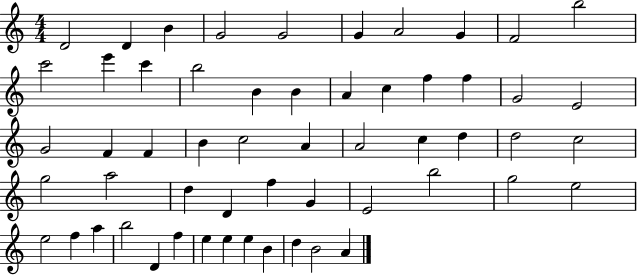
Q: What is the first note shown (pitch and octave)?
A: D4